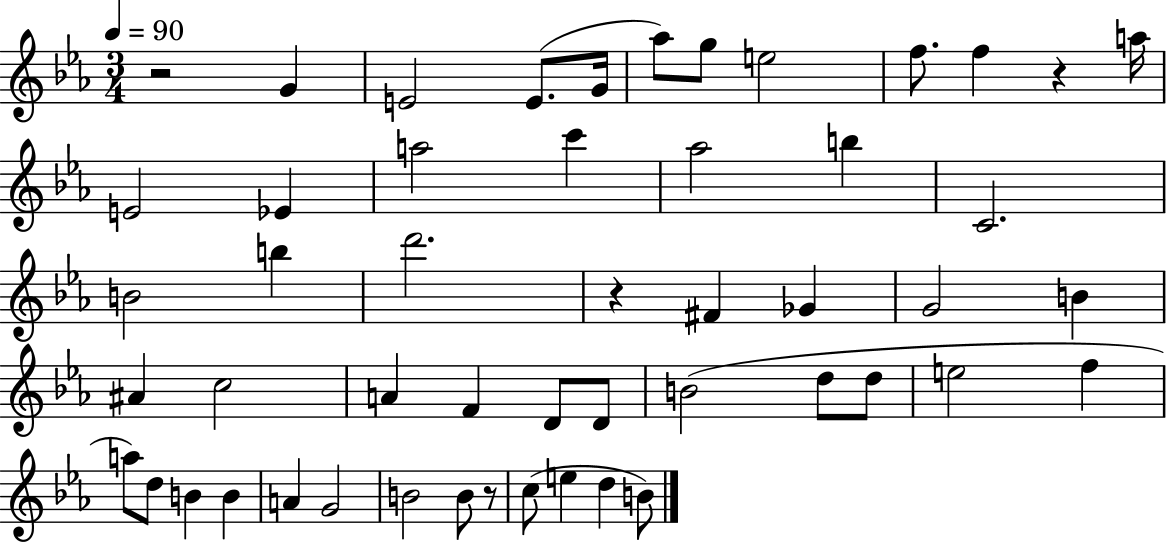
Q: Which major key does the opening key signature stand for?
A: Eb major